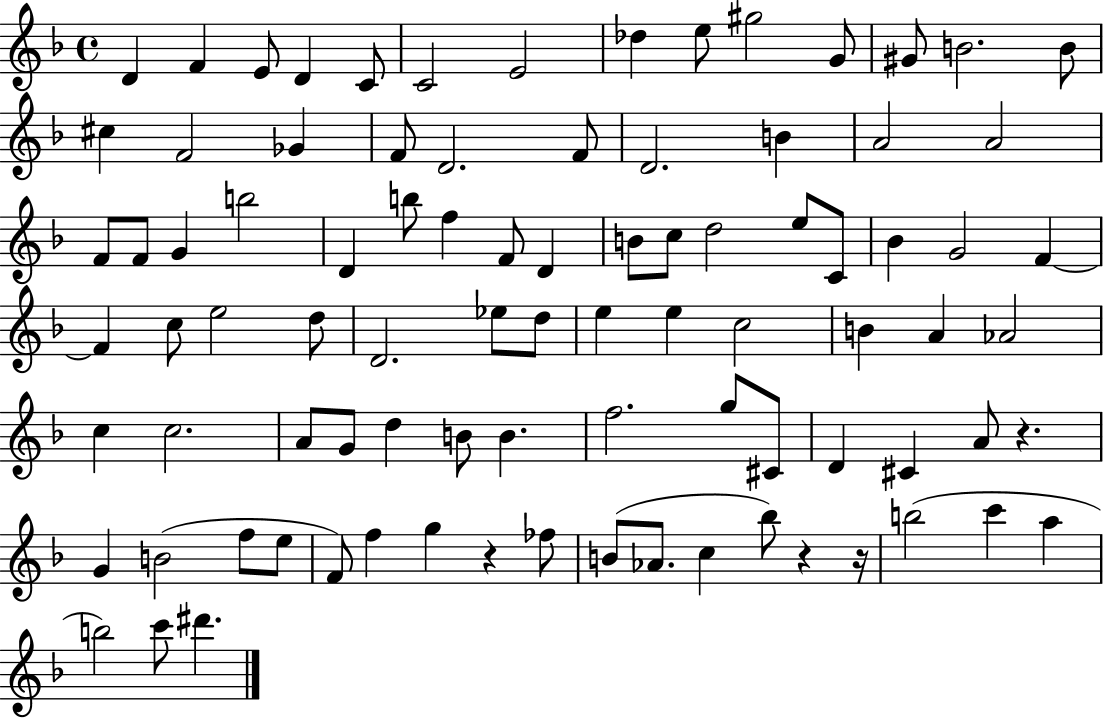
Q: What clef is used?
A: treble